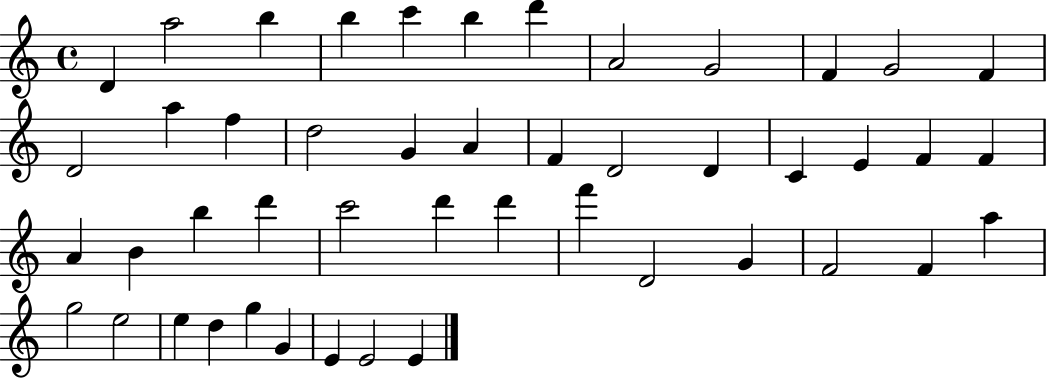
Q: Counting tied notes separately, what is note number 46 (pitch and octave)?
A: E4